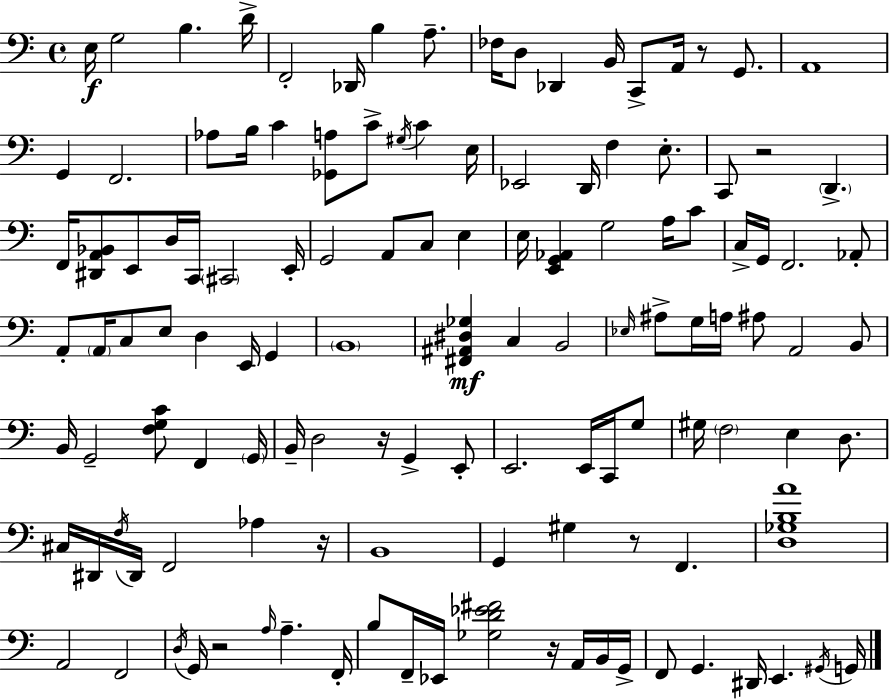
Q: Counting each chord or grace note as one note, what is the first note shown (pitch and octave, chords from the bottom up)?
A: E3